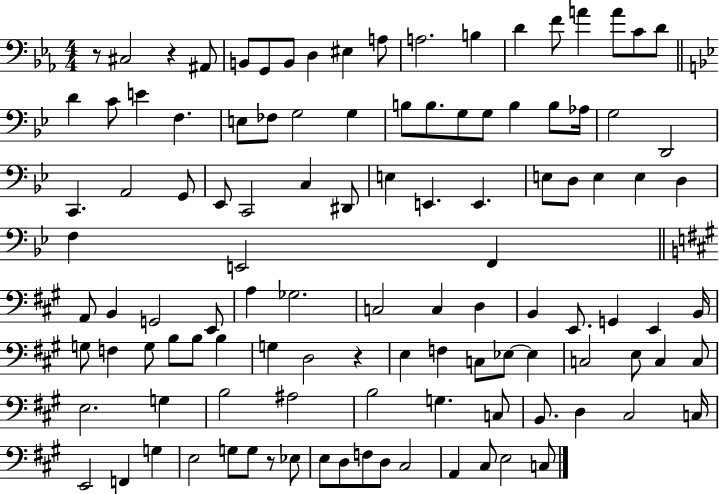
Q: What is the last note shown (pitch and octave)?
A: C3